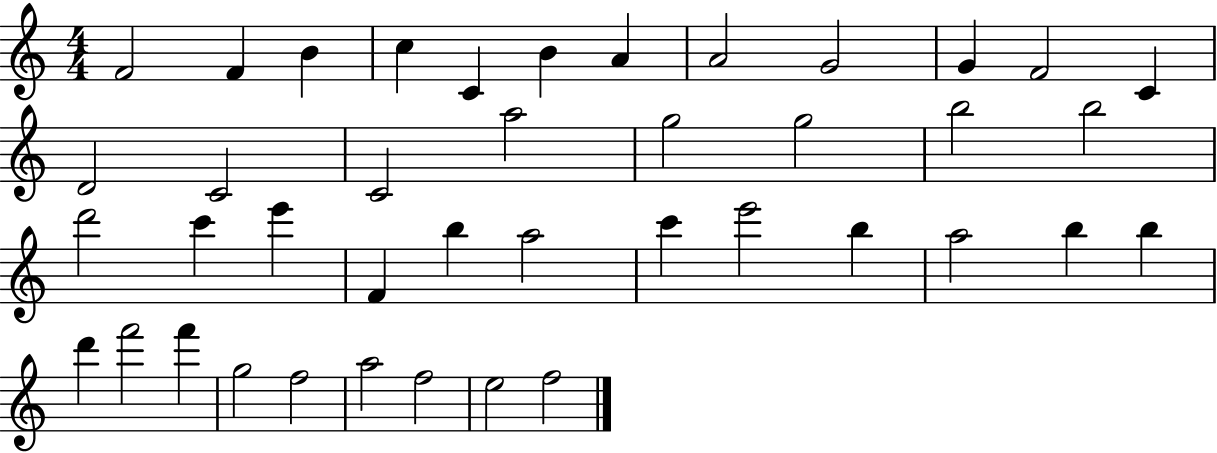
{
  \clef treble
  \numericTimeSignature
  \time 4/4
  \key c \major
  f'2 f'4 b'4 | c''4 c'4 b'4 a'4 | a'2 g'2 | g'4 f'2 c'4 | \break d'2 c'2 | c'2 a''2 | g''2 g''2 | b''2 b''2 | \break d'''2 c'''4 e'''4 | f'4 b''4 a''2 | c'''4 e'''2 b''4 | a''2 b''4 b''4 | \break d'''4 f'''2 f'''4 | g''2 f''2 | a''2 f''2 | e''2 f''2 | \break \bar "|."
}